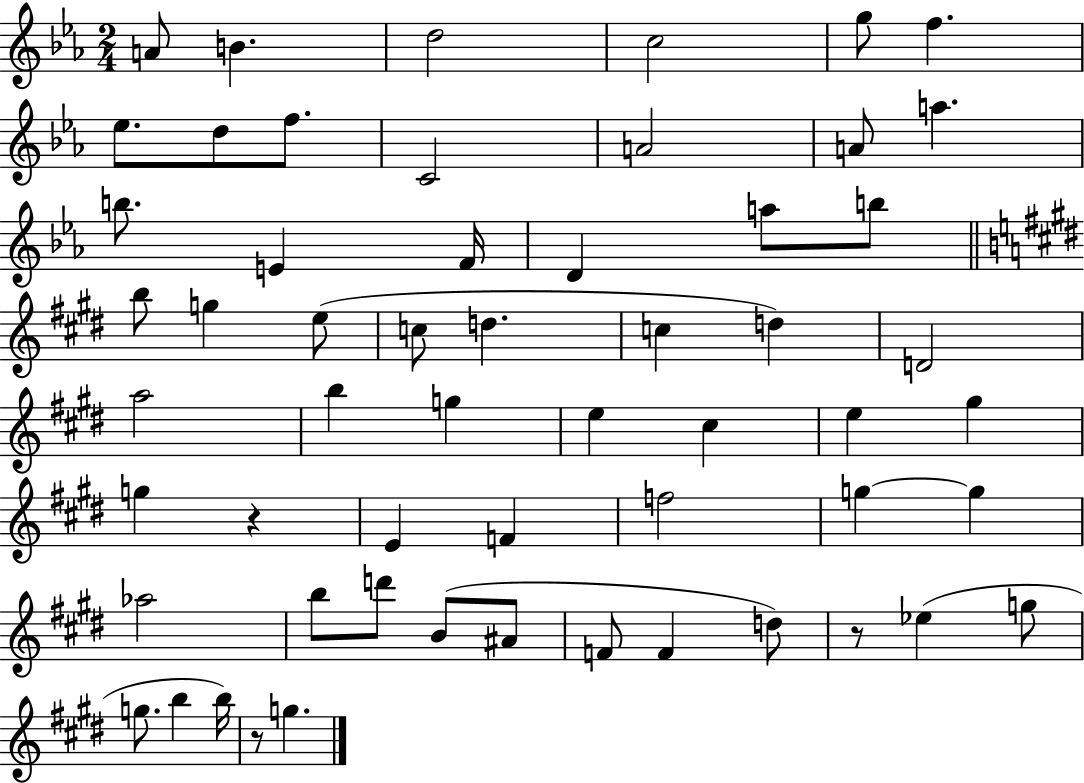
A4/e B4/q. D5/h C5/h G5/e F5/q. Eb5/e. D5/e F5/e. C4/h A4/h A4/e A5/q. B5/e. E4/q F4/s D4/q A5/e B5/e B5/e G5/q E5/e C5/e D5/q. C5/q D5/q D4/h A5/h B5/q G5/q E5/q C#5/q E5/q G#5/q G5/q R/q E4/q F4/q F5/h G5/q G5/q Ab5/h B5/e D6/e B4/e A#4/e F4/e F4/q D5/e R/e Eb5/q G5/e G5/e. B5/q B5/s R/e G5/q.